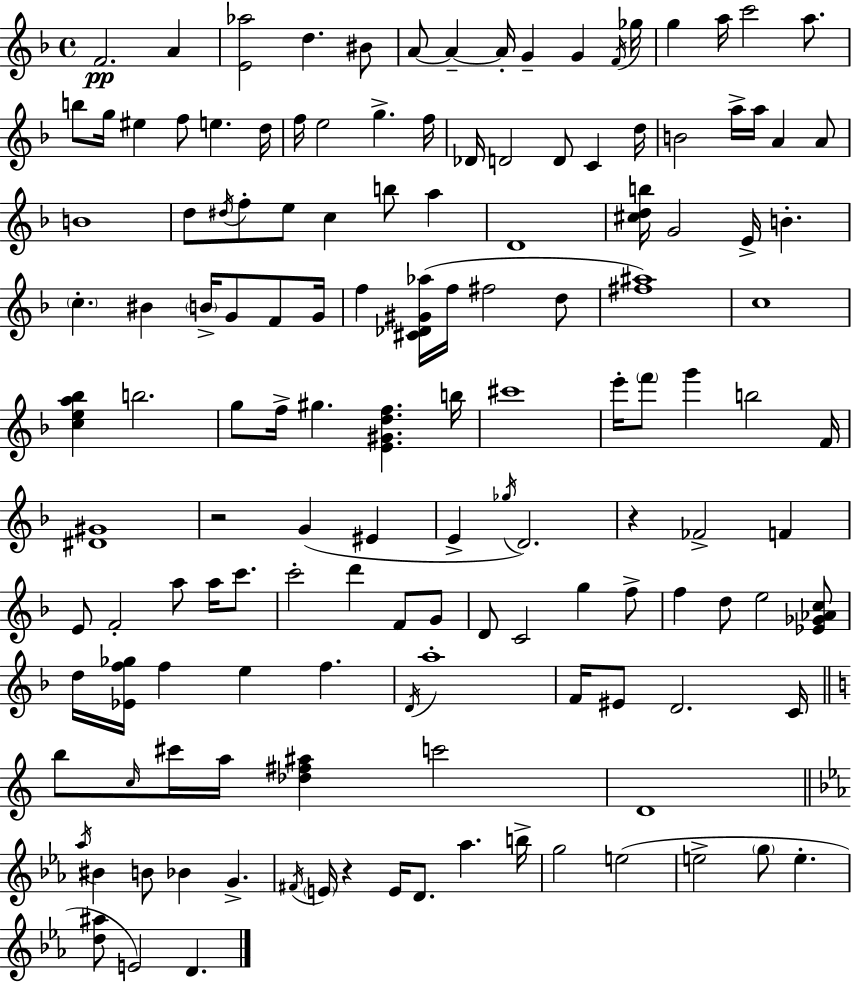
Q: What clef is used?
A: treble